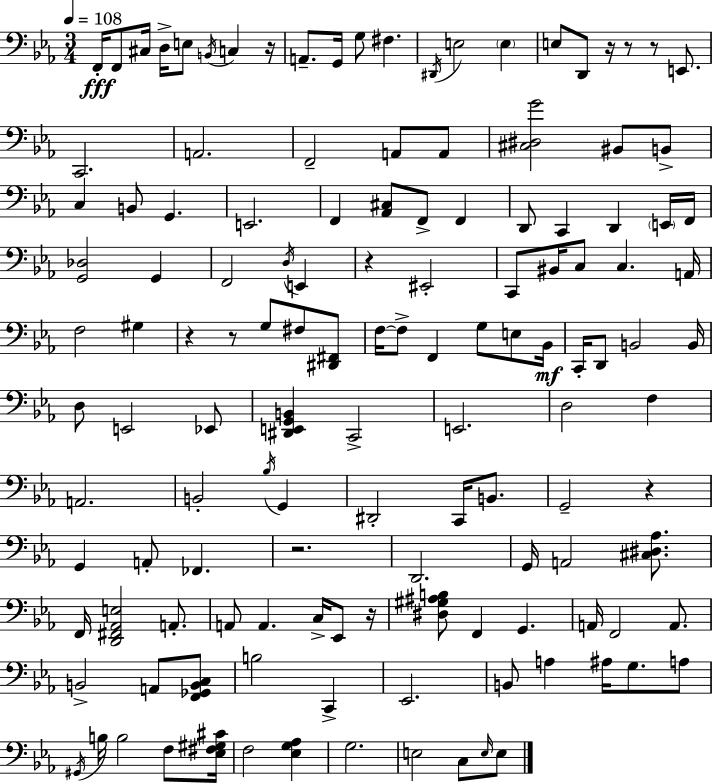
{
  \clef bass
  \numericTimeSignature
  \time 3/4
  \key c \minor
  \tempo 4 = 108
  f,16-.\fff f,8 cis16 d16-> e8 \acciaccatura { b,16 } c4 r16 | a,8.-- g,16 g8 fis4. | \acciaccatura { dis,16 } e2 \parenthesize e4 | e8 d,8 r16 r8 r8 e,8. | \break c,2. | a,2. | f,2-- a,8 a,8 | <cis dis g'>2 bis,8 b,8-> | \break c4 b,8 g,4. | e,2. | f,4 <aes, cis>8 f,8-> f,4 | d,8 c,4 d,4 \parenthesize e,16 f,16 | \break <g, des>2 g,4 | f,2 \acciaccatura { d16 } e,4 | r4 eis,2-. | c,8 bis,16 c8 c4. a,16 | \break f2 gis4 | r4 r8 g8 fis8 <dis, fis,>8 | f16~ f8-> f,4 g8 e8 bes,16\mf | c,16-. d,8 b,2 b,16 | \break d8 e,2 ees,8 | <dis, e, g, b,>4 c,2-> | e,2. | d2 f4 | \break a,2. | b,2-. \acciaccatura { bes16 } g,4 | dis,2-. c,16 b,8. | g,2-- r4 | \break g,4 a,8-. fes,4. | r2. | d,2. | g,16 a,2 <cis dis aes>8. | \break f,16 <d, fis, aes, e>2 a,8.-. | a,8 a,4. c16-> ees,8 r16 | <dis gis ais b>8 f,4 g,4. | a,16 f,2 a,8. | \break b,2-> a,8 <f, ges, b, c>8 | b2 c,4-> | ees,2. | b,8 a4 ais16 g8. a8 | \break \acciaccatura { gis,16 } b16 b2 f8 <ees fis gis cis'>16 | f2 <ees g aes>4 | g2. | e2 c8 \grace { e16 } e8 | \break \bar "|."
}